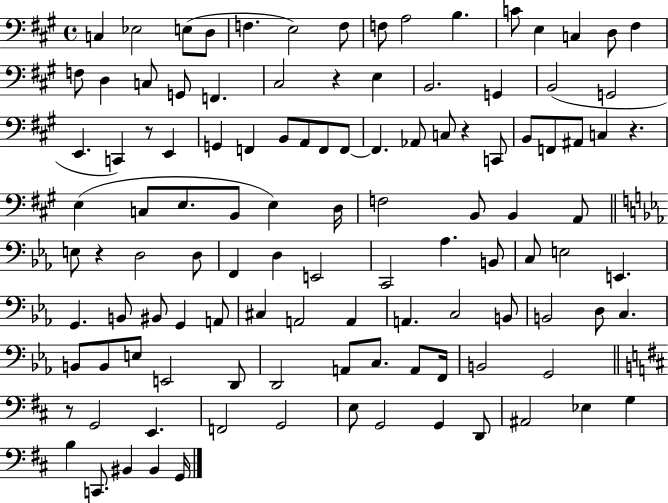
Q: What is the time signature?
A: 4/4